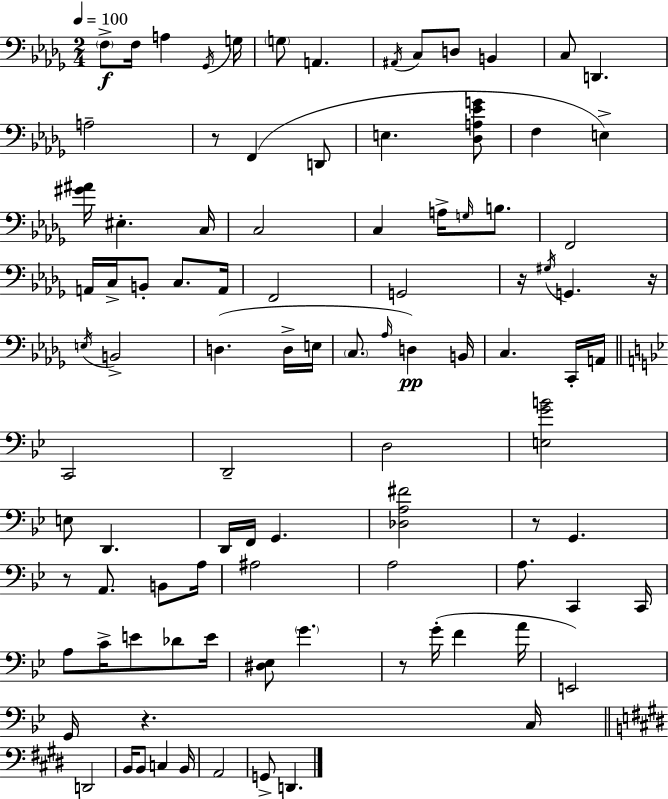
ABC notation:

X:1
T:
M:2/4
L:1/8
Q:1/4=100
K:Bbm clef=bass
!f!!accent!F, F,/2 =A,2 {/G,,/2} =G,/2 | =G, =A,,3 | {/^A,,/2} C, =D, =B,,2 | C, =D,,3 |
!tenuto!=A,4 | z (F,,2 =D,, | =E,3 [D,=A,_E=G] | F,2 !accent!=E,2) |
[^G^A]/2 .^E,3 C,/2 | C,4 | C,2 !accent!=A,/2 {=G,/2} =B,3/2 | F,,4 |
=A,,/2 !accent!C,/2 .=B,, C,3/2 =A,,/2 | F,,4 | =G,,4 | z/2 {/^G,/2} =G,,3 z/2 |
{/=E,/2} !accent!=B,,4 | (=D,3 !accent!=D,/2 =E,/2 | C,3/2 {A,/2} !pp!=D,2) =B,,/2 | C,3 .C,,/2 =A,,/2 ||
K:Gm clef=bass
C,,4 | !tenuto!D,,4 | D,4 | [=E,G=B]4 |
=E, D,,3 | D,,/2 F,,/2 G,,3 | [_D,A,^F]4 | z G,,3 |
z A,,3/2 =B,, A,/2 | ^A,4 | A,4 | A,3/2 C,,2 C,,/2 |
A, !accent!C/2 =E _D =E/2 | [^D,E,] G3 | z (.G/2 F2 A/2 | =E,,4) |
G,,/2 z3 C,/2 ||
K:E clef=bass
=D,,4 | B,,/2 B,, =C,2 B,,/2 | A,,4 | !accent!=G,, =D,,3 |]